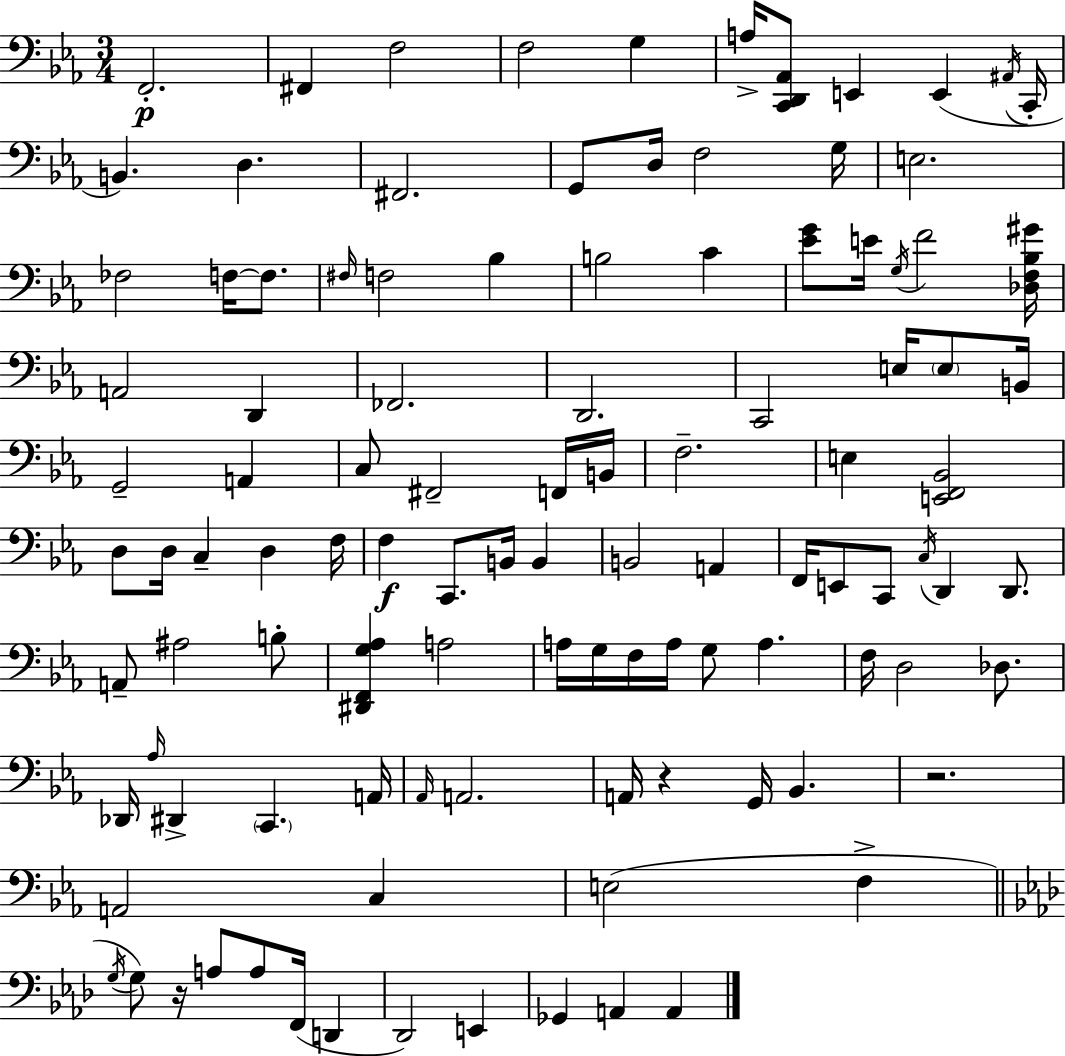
X:1
T:
M:3/4
L:1/8
K:Eb clef=bass
!p!.F,,6 | ^F,,2 =F,4 | F,4 G,2 | !accent!=A,/2 [C,,D,,_A,,] =E,,2 (=E,,2 {/^A,,/2} .C,,/2 |
=B,,3) D,3 | ^F,,6 | G,, D,/2 F,4 G,/2 | =E,6 |
_F,4 =F,/2- =F,3/2 | {^F,/2} =F,4 B,2 | =B,4 C2 | [EG] =E/2 {/G,/2} F4 [_D,F,B,^G]/2 |
=A,,4 D,,2 | _F,,6 | D,,6 | C,,4 =E,/2 =E, =B,,/2 |
!tenuto!G,,4 =A,,2 | C, !tenuto!^F,,4 =F,,/2 =B,,/2 | !tenuto!F,6 | =E,2 [=E,,F,,B,,]4 |
D, D,/2 !tenuto!C,2 D,2 F,/2 | !f!F,2 C,,3/2 =B,,/2 =B,,2 | =B,,4 =A,,2 | F,,/2 =E,, C,, {/C,/2} D,,2 D,,3/2 |
!tenuto!=A,, ^A,4 .=B, | [^D,,F,,G,A,]2 =A,4 | =A,/2 G,/2 F,/2 =A,/2 G, =A,3 | F,/2 D,4 _D,3/2 |
_D,,/2 {A,/2} !accent!^D,,2 C,,3 =A,,/2 | {A,,/2} =A,,6 | =A,,/2 z2 G,,/2 B,,3 | z6 |
=A,,4 C,2 | (=E,4 !accent!F,2 ||
K:Ab clef=bass
{/G,/2} G,) z/2 =A, =A, (F,,/2 =D,,2 | D,,4) =E,,2 | _G,,2 =A,,2 =A,,2 |]